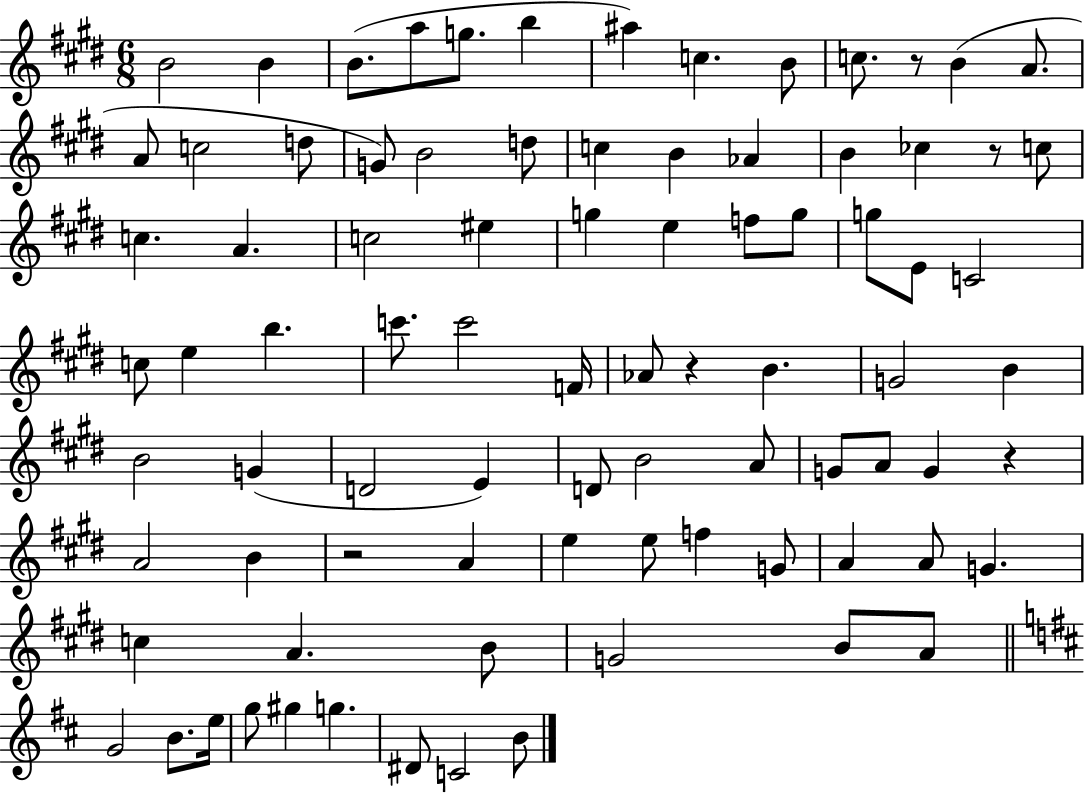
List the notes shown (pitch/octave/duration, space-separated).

B4/h B4/q B4/e. A5/e G5/e. B5/q A#5/q C5/q. B4/e C5/e. R/e B4/q A4/e. A4/e C5/h D5/e G4/e B4/h D5/e C5/q B4/q Ab4/q B4/q Cb5/q R/e C5/e C5/q. A4/q. C5/h E#5/q G5/q E5/q F5/e G5/e G5/e E4/e C4/h C5/e E5/q B5/q. C6/e. C6/h F4/s Ab4/e R/q B4/q. G4/h B4/q B4/h G4/q D4/h E4/q D4/e B4/h A4/e G4/e A4/e G4/q R/q A4/h B4/q R/h A4/q E5/q E5/e F5/q G4/e A4/q A4/e G4/q. C5/q A4/q. B4/e G4/h B4/e A4/e G4/h B4/e. E5/s G5/e G#5/q G5/q. D#4/e C4/h B4/e